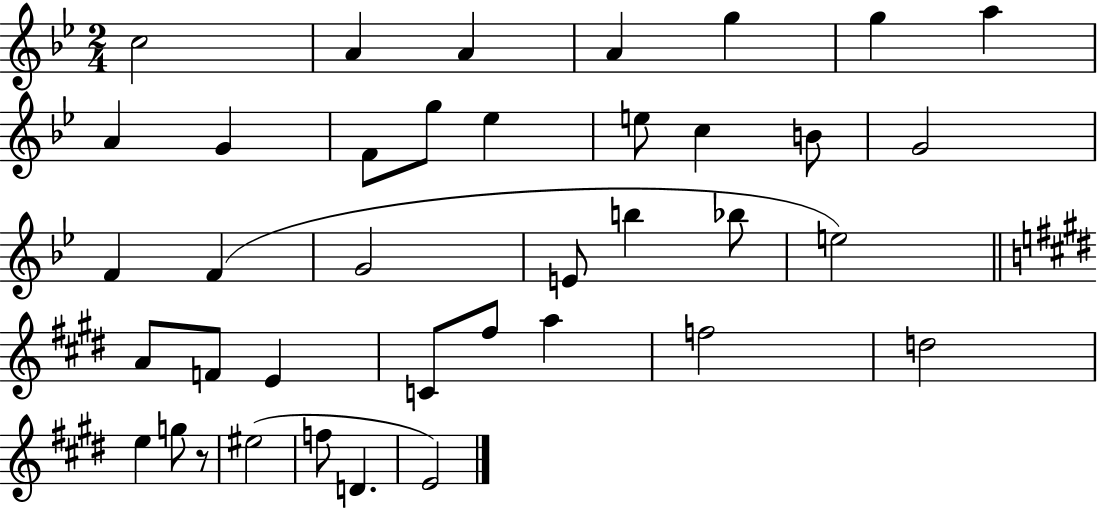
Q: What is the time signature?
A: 2/4